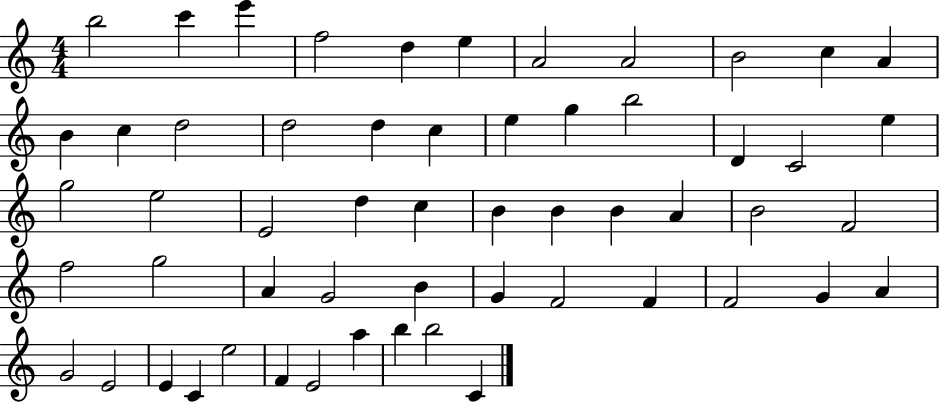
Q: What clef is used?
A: treble